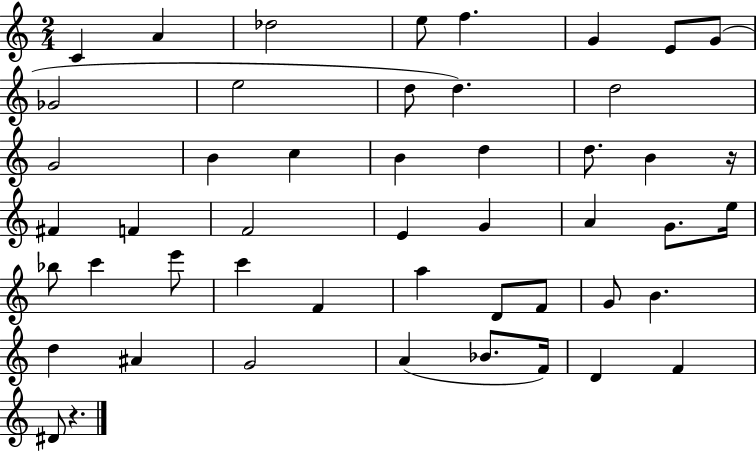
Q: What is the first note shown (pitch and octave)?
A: C4